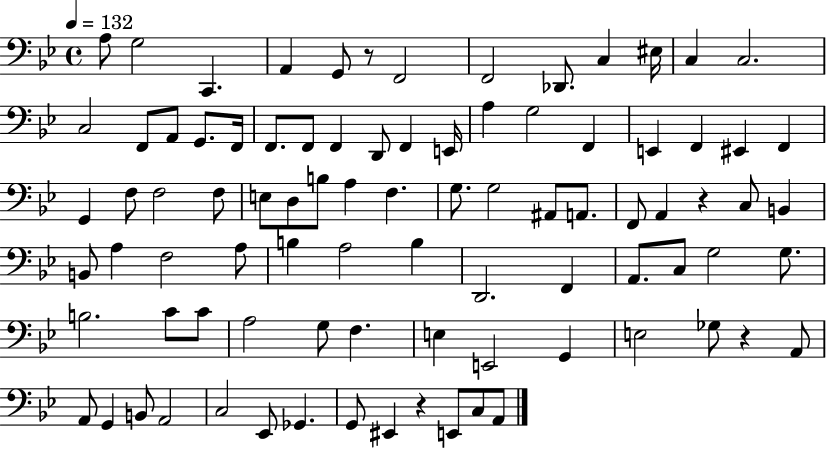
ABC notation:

X:1
T:
M:C
L:1/8
Q:1/4=132
K:Bb clef=bass
A, G,4 C,,3 | A,,2 G,, z F,,4 | F,,4 _D,,3/2 C,2 ^E,/2 | C,2 C,6 |
C,4 F,, A,, G,,3/2 F,,/2 | F,,3/2 F,, F,,2 D,, F,,2 =E,,/2 | A,2 G,4 F,,2 | =E,,2 F,,2 ^E,,2 F,,2 |
G,,2 F, F,4 F, | =E, D, =B, A,2 F,3 | G,3/2 G,4 ^A,, =A,,3/2 | F,, A,,2 z2 C, =B,,2 |
=B,, A,2 F,4 A, | =B,2 A,4 =B,2 | D,,6 F,,2 | A,,3/2 C, G,4 G,3/2 |
=B,6 C C | A,4 G, F,3 | =E,2 =E,,4 G,,2 | =E,4 _G, z2 A,, |
A,, G,,2 =B,, A,,4 | C,4 E,, _G,,3 | G,, ^E,,2 z2 =E,, C, A,, |]